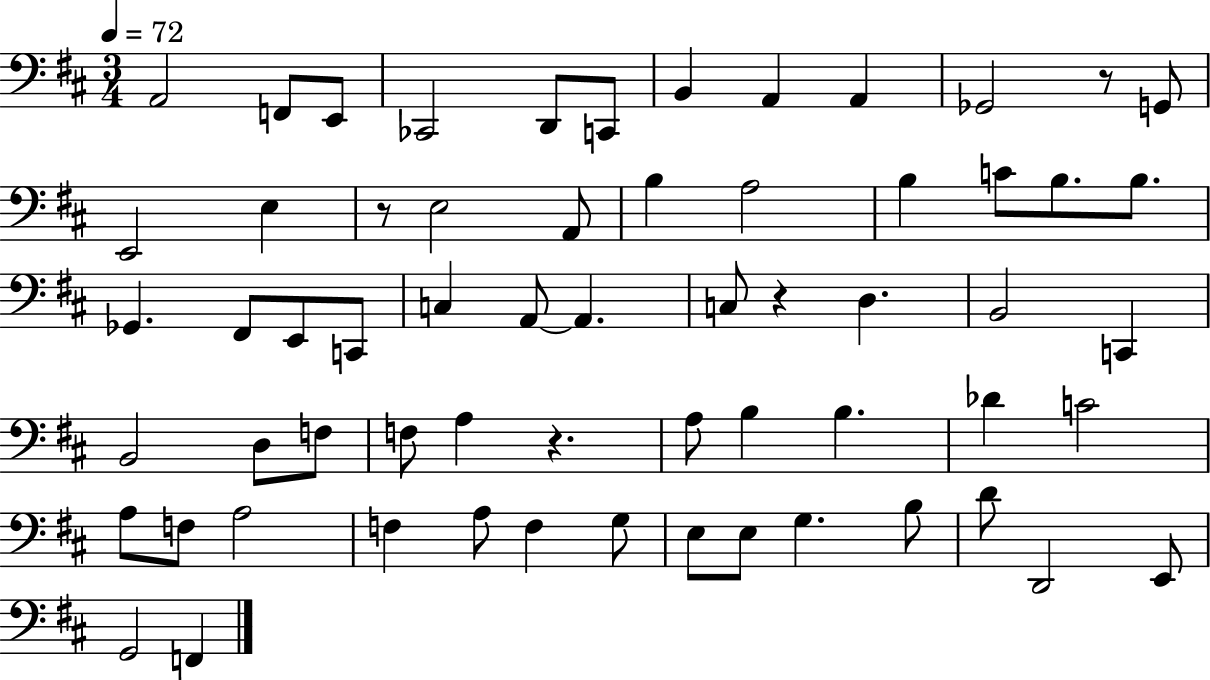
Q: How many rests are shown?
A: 4